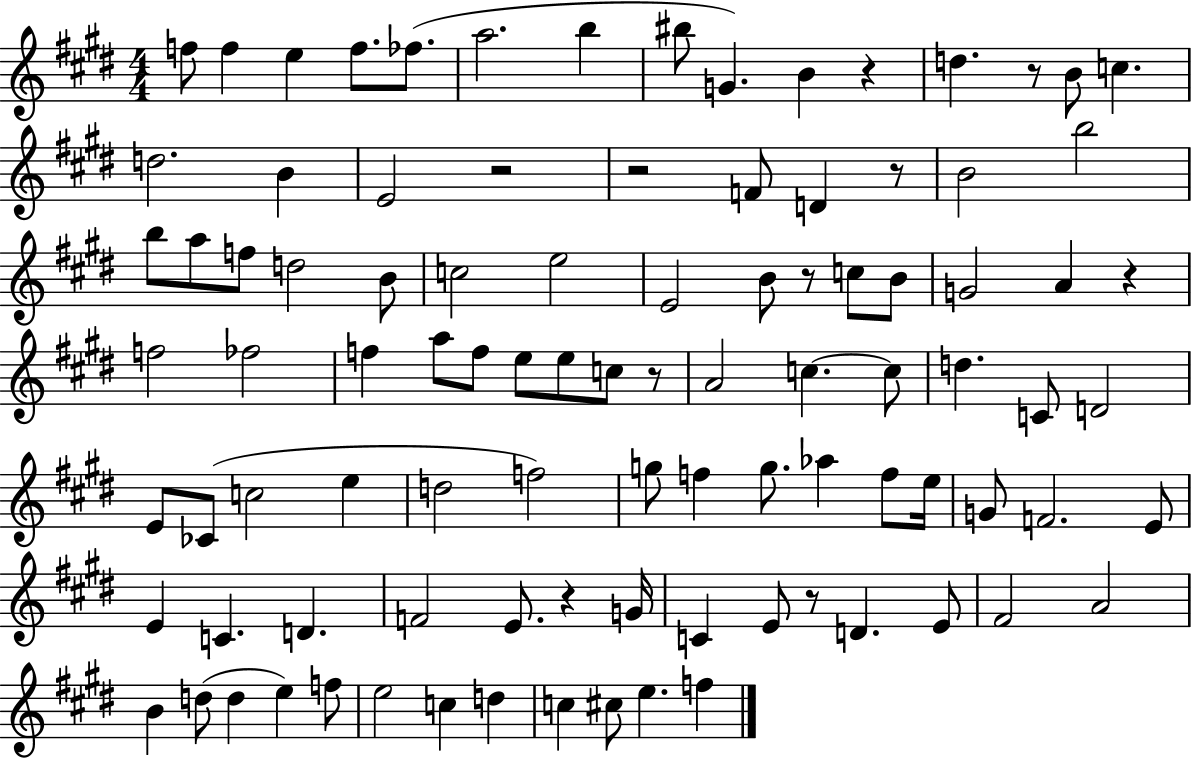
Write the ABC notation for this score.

X:1
T:
M:4/4
L:1/8
K:E
=f =f2 e2 =f3/2 (_f3/2 | a6 b2 | ^b =G3) =B2 z2 | =d3 z B =c3 |
=d6 B2 | E4 z4 | z4 =F =D2 z | B4 b4 |
b a =f =d4 B | =c4 e4 | E4 B z =c B | =G4 A2 z2 |
=f4 _f4 | =f2 a =f e e =c z | A4 =c3- =c | =d3 =C =D4 |
E (_C =c4 e2 | =d4 =f4) | =g =f2 =g3/2 _a2 =f e/2 | =G =F6 E |
E2 =C3 =D3 | =F4 E3/2 z2 =G/2 | =C2 E z =D3 E | F4 A4 |
B2 (=d =d2 e2) =f | e4 =c2 =d2 | =c2 ^c e3 =f2 |]